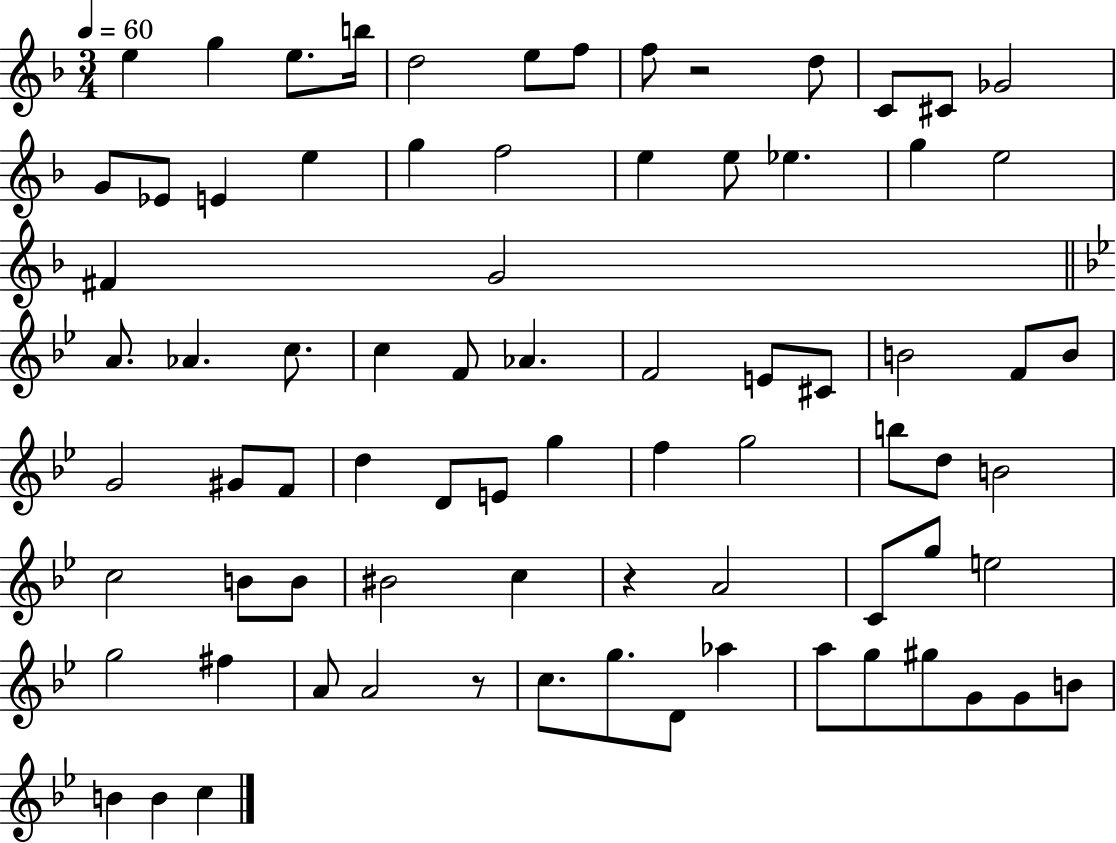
{
  \clef treble
  \numericTimeSignature
  \time 3/4
  \key f \major
  \tempo 4 = 60
  e''4 g''4 e''8. b''16 | d''2 e''8 f''8 | f''8 r2 d''8 | c'8 cis'8 ges'2 | \break g'8 ees'8 e'4 e''4 | g''4 f''2 | e''4 e''8 ees''4. | g''4 e''2 | \break fis'4 g'2 | \bar "||" \break \key bes \major a'8. aes'4. c''8. | c''4 f'8 aes'4. | f'2 e'8 cis'8 | b'2 f'8 b'8 | \break g'2 gis'8 f'8 | d''4 d'8 e'8 g''4 | f''4 g''2 | b''8 d''8 b'2 | \break c''2 b'8 b'8 | bis'2 c''4 | r4 a'2 | c'8 g''8 e''2 | \break g''2 fis''4 | a'8 a'2 r8 | c''8. g''8. d'8 aes''4 | a''8 g''8 gis''8 g'8 g'8 b'8 | \break b'4 b'4 c''4 | \bar "|."
}